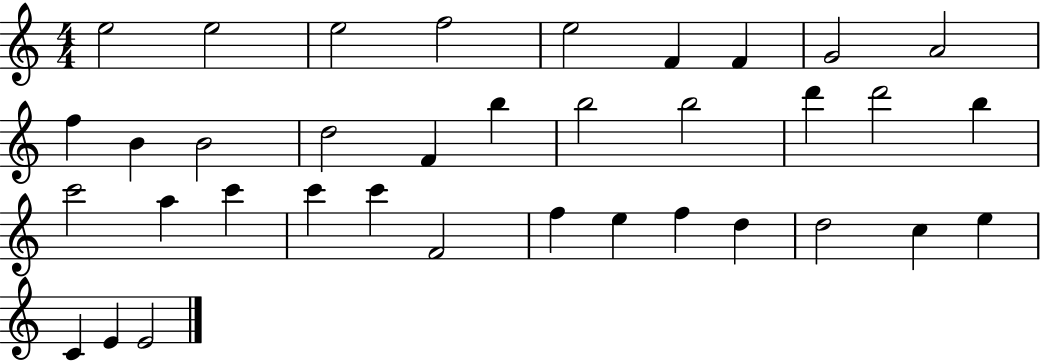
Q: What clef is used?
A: treble